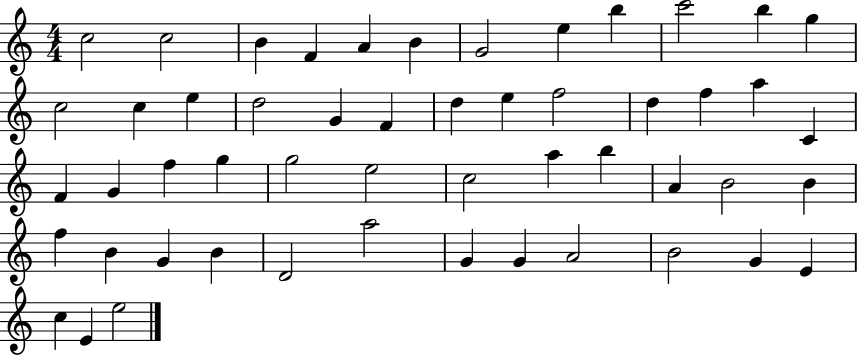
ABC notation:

X:1
T:
M:4/4
L:1/8
K:C
c4 c4 | B2 F2 A2 B2 | G4 e2 b2 | c'4 b2 g2 |
c4 c2 e2 | d4 G2 F2 | d2 e2 f4 | d2 f2 a2 C2 |
F2 G2 f2 g2 | g4 e4 | c4 a2 b2 | A2 B4 B2 |
f2 B2 G2 B2 | D4 a4 | G2 G2 A4 | B4 G2 E2 |
c2 E2 e4 |]